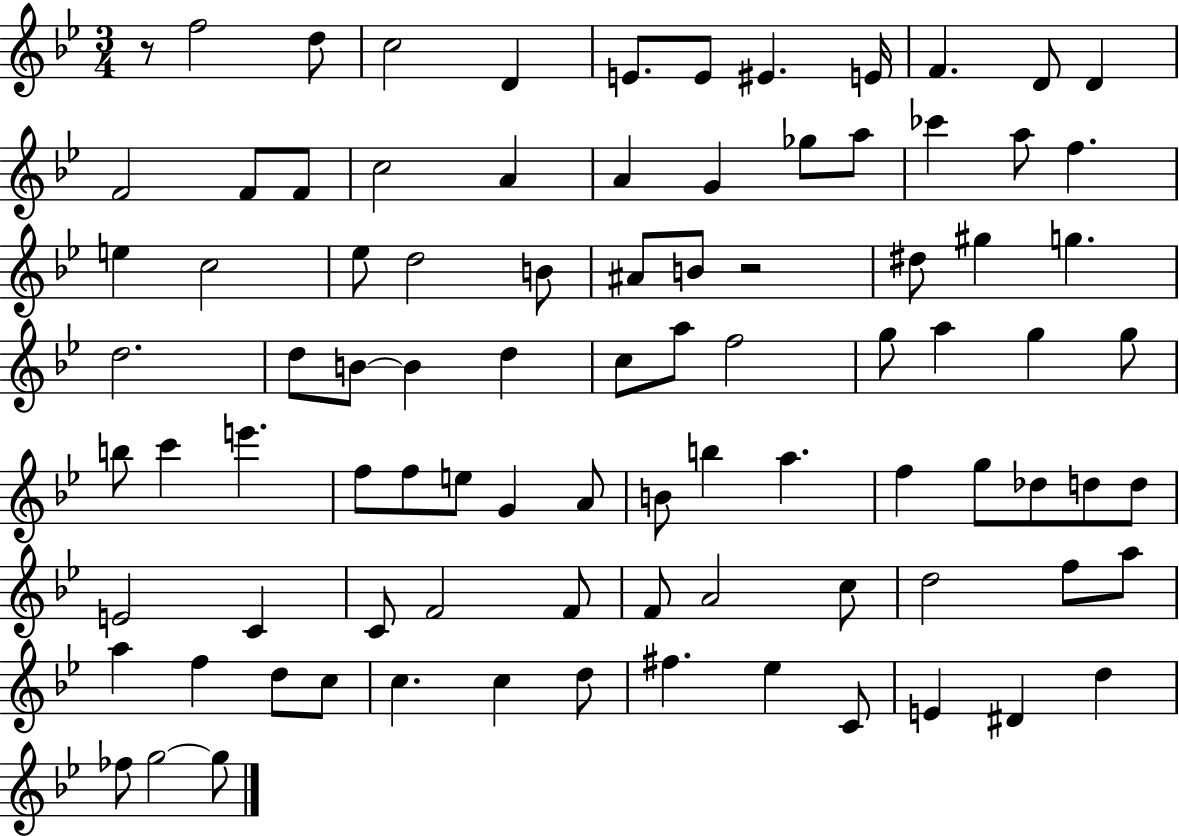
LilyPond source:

{
  \clef treble
  \numericTimeSignature
  \time 3/4
  \key bes \major
  r8 f''2 d''8 | c''2 d'4 | e'8. e'8 eis'4. e'16 | f'4. d'8 d'4 | \break f'2 f'8 f'8 | c''2 a'4 | a'4 g'4 ges''8 a''8 | ces'''4 a''8 f''4. | \break e''4 c''2 | ees''8 d''2 b'8 | ais'8 b'8 r2 | dis''8 gis''4 g''4. | \break d''2. | d''8 b'8~ b'4 d''4 | c''8 a''8 f''2 | g''8 a''4 g''4 g''8 | \break b''8 c'''4 e'''4. | f''8 f''8 e''8 g'4 a'8 | b'8 b''4 a''4. | f''4 g''8 des''8 d''8 d''8 | \break e'2 c'4 | c'8 f'2 f'8 | f'8 a'2 c''8 | d''2 f''8 a''8 | \break a''4 f''4 d''8 c''8 | c''4. c''4 d''8 | fis''4. ees''4 c'8 | e'4 dis'4 d''4 | \break fes''8 g''2~ g''8 | \bar "|."
}